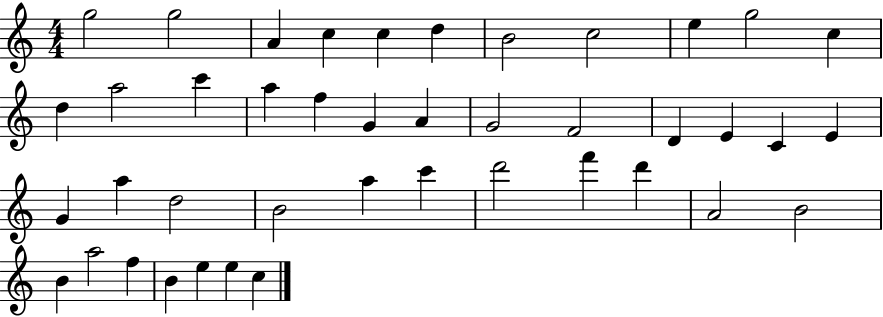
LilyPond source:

{
  \clef treble
  \numericTimeSignature
  \time 4/4
  \key c \major
  g''2 g''2 | a'4 c''4 c''4 d''4 | b'2 c''2 | e''4 g''2 c''4 | \break d''4 a''2 c'''4 | a''4 f''4 g'4 a'4 | g'2 f'2 | d'4 e'4 c'4 e'4 | \break g'4 a''4 d''2 | b'2 a''4 c'''4 | d'''2 f'''4 d'''4 | a'2 b'2 | \break b'4 a''2 f''4 | b'4 e''4 e''4 c''4 | \bar "|."
}